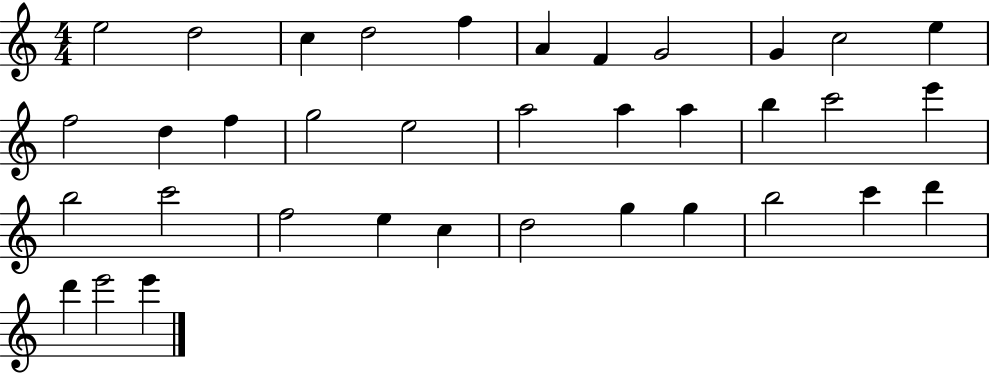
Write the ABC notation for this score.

X:1
T:
M:4/4
L:1/8
K:C
e4 d4 | c2 d4 f2 | A2 F2 G4 | G2 c4 e2 |
f4 d2 f2 | g4 e4 | a4 a2 a2 | b2 c'4 e'2 |
b4 c'4 | f4 e2 c2 | d4 g2 g2 | b4 c'2 d'2 |
d'2 e'4 e'2 |]